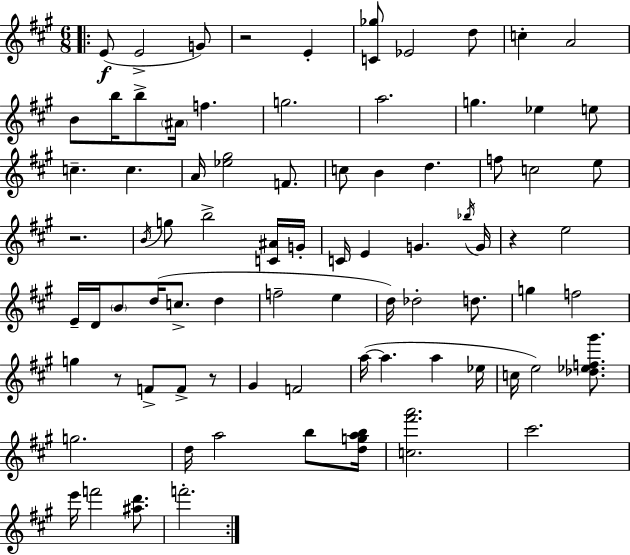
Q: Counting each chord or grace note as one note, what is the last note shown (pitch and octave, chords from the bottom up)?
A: F6